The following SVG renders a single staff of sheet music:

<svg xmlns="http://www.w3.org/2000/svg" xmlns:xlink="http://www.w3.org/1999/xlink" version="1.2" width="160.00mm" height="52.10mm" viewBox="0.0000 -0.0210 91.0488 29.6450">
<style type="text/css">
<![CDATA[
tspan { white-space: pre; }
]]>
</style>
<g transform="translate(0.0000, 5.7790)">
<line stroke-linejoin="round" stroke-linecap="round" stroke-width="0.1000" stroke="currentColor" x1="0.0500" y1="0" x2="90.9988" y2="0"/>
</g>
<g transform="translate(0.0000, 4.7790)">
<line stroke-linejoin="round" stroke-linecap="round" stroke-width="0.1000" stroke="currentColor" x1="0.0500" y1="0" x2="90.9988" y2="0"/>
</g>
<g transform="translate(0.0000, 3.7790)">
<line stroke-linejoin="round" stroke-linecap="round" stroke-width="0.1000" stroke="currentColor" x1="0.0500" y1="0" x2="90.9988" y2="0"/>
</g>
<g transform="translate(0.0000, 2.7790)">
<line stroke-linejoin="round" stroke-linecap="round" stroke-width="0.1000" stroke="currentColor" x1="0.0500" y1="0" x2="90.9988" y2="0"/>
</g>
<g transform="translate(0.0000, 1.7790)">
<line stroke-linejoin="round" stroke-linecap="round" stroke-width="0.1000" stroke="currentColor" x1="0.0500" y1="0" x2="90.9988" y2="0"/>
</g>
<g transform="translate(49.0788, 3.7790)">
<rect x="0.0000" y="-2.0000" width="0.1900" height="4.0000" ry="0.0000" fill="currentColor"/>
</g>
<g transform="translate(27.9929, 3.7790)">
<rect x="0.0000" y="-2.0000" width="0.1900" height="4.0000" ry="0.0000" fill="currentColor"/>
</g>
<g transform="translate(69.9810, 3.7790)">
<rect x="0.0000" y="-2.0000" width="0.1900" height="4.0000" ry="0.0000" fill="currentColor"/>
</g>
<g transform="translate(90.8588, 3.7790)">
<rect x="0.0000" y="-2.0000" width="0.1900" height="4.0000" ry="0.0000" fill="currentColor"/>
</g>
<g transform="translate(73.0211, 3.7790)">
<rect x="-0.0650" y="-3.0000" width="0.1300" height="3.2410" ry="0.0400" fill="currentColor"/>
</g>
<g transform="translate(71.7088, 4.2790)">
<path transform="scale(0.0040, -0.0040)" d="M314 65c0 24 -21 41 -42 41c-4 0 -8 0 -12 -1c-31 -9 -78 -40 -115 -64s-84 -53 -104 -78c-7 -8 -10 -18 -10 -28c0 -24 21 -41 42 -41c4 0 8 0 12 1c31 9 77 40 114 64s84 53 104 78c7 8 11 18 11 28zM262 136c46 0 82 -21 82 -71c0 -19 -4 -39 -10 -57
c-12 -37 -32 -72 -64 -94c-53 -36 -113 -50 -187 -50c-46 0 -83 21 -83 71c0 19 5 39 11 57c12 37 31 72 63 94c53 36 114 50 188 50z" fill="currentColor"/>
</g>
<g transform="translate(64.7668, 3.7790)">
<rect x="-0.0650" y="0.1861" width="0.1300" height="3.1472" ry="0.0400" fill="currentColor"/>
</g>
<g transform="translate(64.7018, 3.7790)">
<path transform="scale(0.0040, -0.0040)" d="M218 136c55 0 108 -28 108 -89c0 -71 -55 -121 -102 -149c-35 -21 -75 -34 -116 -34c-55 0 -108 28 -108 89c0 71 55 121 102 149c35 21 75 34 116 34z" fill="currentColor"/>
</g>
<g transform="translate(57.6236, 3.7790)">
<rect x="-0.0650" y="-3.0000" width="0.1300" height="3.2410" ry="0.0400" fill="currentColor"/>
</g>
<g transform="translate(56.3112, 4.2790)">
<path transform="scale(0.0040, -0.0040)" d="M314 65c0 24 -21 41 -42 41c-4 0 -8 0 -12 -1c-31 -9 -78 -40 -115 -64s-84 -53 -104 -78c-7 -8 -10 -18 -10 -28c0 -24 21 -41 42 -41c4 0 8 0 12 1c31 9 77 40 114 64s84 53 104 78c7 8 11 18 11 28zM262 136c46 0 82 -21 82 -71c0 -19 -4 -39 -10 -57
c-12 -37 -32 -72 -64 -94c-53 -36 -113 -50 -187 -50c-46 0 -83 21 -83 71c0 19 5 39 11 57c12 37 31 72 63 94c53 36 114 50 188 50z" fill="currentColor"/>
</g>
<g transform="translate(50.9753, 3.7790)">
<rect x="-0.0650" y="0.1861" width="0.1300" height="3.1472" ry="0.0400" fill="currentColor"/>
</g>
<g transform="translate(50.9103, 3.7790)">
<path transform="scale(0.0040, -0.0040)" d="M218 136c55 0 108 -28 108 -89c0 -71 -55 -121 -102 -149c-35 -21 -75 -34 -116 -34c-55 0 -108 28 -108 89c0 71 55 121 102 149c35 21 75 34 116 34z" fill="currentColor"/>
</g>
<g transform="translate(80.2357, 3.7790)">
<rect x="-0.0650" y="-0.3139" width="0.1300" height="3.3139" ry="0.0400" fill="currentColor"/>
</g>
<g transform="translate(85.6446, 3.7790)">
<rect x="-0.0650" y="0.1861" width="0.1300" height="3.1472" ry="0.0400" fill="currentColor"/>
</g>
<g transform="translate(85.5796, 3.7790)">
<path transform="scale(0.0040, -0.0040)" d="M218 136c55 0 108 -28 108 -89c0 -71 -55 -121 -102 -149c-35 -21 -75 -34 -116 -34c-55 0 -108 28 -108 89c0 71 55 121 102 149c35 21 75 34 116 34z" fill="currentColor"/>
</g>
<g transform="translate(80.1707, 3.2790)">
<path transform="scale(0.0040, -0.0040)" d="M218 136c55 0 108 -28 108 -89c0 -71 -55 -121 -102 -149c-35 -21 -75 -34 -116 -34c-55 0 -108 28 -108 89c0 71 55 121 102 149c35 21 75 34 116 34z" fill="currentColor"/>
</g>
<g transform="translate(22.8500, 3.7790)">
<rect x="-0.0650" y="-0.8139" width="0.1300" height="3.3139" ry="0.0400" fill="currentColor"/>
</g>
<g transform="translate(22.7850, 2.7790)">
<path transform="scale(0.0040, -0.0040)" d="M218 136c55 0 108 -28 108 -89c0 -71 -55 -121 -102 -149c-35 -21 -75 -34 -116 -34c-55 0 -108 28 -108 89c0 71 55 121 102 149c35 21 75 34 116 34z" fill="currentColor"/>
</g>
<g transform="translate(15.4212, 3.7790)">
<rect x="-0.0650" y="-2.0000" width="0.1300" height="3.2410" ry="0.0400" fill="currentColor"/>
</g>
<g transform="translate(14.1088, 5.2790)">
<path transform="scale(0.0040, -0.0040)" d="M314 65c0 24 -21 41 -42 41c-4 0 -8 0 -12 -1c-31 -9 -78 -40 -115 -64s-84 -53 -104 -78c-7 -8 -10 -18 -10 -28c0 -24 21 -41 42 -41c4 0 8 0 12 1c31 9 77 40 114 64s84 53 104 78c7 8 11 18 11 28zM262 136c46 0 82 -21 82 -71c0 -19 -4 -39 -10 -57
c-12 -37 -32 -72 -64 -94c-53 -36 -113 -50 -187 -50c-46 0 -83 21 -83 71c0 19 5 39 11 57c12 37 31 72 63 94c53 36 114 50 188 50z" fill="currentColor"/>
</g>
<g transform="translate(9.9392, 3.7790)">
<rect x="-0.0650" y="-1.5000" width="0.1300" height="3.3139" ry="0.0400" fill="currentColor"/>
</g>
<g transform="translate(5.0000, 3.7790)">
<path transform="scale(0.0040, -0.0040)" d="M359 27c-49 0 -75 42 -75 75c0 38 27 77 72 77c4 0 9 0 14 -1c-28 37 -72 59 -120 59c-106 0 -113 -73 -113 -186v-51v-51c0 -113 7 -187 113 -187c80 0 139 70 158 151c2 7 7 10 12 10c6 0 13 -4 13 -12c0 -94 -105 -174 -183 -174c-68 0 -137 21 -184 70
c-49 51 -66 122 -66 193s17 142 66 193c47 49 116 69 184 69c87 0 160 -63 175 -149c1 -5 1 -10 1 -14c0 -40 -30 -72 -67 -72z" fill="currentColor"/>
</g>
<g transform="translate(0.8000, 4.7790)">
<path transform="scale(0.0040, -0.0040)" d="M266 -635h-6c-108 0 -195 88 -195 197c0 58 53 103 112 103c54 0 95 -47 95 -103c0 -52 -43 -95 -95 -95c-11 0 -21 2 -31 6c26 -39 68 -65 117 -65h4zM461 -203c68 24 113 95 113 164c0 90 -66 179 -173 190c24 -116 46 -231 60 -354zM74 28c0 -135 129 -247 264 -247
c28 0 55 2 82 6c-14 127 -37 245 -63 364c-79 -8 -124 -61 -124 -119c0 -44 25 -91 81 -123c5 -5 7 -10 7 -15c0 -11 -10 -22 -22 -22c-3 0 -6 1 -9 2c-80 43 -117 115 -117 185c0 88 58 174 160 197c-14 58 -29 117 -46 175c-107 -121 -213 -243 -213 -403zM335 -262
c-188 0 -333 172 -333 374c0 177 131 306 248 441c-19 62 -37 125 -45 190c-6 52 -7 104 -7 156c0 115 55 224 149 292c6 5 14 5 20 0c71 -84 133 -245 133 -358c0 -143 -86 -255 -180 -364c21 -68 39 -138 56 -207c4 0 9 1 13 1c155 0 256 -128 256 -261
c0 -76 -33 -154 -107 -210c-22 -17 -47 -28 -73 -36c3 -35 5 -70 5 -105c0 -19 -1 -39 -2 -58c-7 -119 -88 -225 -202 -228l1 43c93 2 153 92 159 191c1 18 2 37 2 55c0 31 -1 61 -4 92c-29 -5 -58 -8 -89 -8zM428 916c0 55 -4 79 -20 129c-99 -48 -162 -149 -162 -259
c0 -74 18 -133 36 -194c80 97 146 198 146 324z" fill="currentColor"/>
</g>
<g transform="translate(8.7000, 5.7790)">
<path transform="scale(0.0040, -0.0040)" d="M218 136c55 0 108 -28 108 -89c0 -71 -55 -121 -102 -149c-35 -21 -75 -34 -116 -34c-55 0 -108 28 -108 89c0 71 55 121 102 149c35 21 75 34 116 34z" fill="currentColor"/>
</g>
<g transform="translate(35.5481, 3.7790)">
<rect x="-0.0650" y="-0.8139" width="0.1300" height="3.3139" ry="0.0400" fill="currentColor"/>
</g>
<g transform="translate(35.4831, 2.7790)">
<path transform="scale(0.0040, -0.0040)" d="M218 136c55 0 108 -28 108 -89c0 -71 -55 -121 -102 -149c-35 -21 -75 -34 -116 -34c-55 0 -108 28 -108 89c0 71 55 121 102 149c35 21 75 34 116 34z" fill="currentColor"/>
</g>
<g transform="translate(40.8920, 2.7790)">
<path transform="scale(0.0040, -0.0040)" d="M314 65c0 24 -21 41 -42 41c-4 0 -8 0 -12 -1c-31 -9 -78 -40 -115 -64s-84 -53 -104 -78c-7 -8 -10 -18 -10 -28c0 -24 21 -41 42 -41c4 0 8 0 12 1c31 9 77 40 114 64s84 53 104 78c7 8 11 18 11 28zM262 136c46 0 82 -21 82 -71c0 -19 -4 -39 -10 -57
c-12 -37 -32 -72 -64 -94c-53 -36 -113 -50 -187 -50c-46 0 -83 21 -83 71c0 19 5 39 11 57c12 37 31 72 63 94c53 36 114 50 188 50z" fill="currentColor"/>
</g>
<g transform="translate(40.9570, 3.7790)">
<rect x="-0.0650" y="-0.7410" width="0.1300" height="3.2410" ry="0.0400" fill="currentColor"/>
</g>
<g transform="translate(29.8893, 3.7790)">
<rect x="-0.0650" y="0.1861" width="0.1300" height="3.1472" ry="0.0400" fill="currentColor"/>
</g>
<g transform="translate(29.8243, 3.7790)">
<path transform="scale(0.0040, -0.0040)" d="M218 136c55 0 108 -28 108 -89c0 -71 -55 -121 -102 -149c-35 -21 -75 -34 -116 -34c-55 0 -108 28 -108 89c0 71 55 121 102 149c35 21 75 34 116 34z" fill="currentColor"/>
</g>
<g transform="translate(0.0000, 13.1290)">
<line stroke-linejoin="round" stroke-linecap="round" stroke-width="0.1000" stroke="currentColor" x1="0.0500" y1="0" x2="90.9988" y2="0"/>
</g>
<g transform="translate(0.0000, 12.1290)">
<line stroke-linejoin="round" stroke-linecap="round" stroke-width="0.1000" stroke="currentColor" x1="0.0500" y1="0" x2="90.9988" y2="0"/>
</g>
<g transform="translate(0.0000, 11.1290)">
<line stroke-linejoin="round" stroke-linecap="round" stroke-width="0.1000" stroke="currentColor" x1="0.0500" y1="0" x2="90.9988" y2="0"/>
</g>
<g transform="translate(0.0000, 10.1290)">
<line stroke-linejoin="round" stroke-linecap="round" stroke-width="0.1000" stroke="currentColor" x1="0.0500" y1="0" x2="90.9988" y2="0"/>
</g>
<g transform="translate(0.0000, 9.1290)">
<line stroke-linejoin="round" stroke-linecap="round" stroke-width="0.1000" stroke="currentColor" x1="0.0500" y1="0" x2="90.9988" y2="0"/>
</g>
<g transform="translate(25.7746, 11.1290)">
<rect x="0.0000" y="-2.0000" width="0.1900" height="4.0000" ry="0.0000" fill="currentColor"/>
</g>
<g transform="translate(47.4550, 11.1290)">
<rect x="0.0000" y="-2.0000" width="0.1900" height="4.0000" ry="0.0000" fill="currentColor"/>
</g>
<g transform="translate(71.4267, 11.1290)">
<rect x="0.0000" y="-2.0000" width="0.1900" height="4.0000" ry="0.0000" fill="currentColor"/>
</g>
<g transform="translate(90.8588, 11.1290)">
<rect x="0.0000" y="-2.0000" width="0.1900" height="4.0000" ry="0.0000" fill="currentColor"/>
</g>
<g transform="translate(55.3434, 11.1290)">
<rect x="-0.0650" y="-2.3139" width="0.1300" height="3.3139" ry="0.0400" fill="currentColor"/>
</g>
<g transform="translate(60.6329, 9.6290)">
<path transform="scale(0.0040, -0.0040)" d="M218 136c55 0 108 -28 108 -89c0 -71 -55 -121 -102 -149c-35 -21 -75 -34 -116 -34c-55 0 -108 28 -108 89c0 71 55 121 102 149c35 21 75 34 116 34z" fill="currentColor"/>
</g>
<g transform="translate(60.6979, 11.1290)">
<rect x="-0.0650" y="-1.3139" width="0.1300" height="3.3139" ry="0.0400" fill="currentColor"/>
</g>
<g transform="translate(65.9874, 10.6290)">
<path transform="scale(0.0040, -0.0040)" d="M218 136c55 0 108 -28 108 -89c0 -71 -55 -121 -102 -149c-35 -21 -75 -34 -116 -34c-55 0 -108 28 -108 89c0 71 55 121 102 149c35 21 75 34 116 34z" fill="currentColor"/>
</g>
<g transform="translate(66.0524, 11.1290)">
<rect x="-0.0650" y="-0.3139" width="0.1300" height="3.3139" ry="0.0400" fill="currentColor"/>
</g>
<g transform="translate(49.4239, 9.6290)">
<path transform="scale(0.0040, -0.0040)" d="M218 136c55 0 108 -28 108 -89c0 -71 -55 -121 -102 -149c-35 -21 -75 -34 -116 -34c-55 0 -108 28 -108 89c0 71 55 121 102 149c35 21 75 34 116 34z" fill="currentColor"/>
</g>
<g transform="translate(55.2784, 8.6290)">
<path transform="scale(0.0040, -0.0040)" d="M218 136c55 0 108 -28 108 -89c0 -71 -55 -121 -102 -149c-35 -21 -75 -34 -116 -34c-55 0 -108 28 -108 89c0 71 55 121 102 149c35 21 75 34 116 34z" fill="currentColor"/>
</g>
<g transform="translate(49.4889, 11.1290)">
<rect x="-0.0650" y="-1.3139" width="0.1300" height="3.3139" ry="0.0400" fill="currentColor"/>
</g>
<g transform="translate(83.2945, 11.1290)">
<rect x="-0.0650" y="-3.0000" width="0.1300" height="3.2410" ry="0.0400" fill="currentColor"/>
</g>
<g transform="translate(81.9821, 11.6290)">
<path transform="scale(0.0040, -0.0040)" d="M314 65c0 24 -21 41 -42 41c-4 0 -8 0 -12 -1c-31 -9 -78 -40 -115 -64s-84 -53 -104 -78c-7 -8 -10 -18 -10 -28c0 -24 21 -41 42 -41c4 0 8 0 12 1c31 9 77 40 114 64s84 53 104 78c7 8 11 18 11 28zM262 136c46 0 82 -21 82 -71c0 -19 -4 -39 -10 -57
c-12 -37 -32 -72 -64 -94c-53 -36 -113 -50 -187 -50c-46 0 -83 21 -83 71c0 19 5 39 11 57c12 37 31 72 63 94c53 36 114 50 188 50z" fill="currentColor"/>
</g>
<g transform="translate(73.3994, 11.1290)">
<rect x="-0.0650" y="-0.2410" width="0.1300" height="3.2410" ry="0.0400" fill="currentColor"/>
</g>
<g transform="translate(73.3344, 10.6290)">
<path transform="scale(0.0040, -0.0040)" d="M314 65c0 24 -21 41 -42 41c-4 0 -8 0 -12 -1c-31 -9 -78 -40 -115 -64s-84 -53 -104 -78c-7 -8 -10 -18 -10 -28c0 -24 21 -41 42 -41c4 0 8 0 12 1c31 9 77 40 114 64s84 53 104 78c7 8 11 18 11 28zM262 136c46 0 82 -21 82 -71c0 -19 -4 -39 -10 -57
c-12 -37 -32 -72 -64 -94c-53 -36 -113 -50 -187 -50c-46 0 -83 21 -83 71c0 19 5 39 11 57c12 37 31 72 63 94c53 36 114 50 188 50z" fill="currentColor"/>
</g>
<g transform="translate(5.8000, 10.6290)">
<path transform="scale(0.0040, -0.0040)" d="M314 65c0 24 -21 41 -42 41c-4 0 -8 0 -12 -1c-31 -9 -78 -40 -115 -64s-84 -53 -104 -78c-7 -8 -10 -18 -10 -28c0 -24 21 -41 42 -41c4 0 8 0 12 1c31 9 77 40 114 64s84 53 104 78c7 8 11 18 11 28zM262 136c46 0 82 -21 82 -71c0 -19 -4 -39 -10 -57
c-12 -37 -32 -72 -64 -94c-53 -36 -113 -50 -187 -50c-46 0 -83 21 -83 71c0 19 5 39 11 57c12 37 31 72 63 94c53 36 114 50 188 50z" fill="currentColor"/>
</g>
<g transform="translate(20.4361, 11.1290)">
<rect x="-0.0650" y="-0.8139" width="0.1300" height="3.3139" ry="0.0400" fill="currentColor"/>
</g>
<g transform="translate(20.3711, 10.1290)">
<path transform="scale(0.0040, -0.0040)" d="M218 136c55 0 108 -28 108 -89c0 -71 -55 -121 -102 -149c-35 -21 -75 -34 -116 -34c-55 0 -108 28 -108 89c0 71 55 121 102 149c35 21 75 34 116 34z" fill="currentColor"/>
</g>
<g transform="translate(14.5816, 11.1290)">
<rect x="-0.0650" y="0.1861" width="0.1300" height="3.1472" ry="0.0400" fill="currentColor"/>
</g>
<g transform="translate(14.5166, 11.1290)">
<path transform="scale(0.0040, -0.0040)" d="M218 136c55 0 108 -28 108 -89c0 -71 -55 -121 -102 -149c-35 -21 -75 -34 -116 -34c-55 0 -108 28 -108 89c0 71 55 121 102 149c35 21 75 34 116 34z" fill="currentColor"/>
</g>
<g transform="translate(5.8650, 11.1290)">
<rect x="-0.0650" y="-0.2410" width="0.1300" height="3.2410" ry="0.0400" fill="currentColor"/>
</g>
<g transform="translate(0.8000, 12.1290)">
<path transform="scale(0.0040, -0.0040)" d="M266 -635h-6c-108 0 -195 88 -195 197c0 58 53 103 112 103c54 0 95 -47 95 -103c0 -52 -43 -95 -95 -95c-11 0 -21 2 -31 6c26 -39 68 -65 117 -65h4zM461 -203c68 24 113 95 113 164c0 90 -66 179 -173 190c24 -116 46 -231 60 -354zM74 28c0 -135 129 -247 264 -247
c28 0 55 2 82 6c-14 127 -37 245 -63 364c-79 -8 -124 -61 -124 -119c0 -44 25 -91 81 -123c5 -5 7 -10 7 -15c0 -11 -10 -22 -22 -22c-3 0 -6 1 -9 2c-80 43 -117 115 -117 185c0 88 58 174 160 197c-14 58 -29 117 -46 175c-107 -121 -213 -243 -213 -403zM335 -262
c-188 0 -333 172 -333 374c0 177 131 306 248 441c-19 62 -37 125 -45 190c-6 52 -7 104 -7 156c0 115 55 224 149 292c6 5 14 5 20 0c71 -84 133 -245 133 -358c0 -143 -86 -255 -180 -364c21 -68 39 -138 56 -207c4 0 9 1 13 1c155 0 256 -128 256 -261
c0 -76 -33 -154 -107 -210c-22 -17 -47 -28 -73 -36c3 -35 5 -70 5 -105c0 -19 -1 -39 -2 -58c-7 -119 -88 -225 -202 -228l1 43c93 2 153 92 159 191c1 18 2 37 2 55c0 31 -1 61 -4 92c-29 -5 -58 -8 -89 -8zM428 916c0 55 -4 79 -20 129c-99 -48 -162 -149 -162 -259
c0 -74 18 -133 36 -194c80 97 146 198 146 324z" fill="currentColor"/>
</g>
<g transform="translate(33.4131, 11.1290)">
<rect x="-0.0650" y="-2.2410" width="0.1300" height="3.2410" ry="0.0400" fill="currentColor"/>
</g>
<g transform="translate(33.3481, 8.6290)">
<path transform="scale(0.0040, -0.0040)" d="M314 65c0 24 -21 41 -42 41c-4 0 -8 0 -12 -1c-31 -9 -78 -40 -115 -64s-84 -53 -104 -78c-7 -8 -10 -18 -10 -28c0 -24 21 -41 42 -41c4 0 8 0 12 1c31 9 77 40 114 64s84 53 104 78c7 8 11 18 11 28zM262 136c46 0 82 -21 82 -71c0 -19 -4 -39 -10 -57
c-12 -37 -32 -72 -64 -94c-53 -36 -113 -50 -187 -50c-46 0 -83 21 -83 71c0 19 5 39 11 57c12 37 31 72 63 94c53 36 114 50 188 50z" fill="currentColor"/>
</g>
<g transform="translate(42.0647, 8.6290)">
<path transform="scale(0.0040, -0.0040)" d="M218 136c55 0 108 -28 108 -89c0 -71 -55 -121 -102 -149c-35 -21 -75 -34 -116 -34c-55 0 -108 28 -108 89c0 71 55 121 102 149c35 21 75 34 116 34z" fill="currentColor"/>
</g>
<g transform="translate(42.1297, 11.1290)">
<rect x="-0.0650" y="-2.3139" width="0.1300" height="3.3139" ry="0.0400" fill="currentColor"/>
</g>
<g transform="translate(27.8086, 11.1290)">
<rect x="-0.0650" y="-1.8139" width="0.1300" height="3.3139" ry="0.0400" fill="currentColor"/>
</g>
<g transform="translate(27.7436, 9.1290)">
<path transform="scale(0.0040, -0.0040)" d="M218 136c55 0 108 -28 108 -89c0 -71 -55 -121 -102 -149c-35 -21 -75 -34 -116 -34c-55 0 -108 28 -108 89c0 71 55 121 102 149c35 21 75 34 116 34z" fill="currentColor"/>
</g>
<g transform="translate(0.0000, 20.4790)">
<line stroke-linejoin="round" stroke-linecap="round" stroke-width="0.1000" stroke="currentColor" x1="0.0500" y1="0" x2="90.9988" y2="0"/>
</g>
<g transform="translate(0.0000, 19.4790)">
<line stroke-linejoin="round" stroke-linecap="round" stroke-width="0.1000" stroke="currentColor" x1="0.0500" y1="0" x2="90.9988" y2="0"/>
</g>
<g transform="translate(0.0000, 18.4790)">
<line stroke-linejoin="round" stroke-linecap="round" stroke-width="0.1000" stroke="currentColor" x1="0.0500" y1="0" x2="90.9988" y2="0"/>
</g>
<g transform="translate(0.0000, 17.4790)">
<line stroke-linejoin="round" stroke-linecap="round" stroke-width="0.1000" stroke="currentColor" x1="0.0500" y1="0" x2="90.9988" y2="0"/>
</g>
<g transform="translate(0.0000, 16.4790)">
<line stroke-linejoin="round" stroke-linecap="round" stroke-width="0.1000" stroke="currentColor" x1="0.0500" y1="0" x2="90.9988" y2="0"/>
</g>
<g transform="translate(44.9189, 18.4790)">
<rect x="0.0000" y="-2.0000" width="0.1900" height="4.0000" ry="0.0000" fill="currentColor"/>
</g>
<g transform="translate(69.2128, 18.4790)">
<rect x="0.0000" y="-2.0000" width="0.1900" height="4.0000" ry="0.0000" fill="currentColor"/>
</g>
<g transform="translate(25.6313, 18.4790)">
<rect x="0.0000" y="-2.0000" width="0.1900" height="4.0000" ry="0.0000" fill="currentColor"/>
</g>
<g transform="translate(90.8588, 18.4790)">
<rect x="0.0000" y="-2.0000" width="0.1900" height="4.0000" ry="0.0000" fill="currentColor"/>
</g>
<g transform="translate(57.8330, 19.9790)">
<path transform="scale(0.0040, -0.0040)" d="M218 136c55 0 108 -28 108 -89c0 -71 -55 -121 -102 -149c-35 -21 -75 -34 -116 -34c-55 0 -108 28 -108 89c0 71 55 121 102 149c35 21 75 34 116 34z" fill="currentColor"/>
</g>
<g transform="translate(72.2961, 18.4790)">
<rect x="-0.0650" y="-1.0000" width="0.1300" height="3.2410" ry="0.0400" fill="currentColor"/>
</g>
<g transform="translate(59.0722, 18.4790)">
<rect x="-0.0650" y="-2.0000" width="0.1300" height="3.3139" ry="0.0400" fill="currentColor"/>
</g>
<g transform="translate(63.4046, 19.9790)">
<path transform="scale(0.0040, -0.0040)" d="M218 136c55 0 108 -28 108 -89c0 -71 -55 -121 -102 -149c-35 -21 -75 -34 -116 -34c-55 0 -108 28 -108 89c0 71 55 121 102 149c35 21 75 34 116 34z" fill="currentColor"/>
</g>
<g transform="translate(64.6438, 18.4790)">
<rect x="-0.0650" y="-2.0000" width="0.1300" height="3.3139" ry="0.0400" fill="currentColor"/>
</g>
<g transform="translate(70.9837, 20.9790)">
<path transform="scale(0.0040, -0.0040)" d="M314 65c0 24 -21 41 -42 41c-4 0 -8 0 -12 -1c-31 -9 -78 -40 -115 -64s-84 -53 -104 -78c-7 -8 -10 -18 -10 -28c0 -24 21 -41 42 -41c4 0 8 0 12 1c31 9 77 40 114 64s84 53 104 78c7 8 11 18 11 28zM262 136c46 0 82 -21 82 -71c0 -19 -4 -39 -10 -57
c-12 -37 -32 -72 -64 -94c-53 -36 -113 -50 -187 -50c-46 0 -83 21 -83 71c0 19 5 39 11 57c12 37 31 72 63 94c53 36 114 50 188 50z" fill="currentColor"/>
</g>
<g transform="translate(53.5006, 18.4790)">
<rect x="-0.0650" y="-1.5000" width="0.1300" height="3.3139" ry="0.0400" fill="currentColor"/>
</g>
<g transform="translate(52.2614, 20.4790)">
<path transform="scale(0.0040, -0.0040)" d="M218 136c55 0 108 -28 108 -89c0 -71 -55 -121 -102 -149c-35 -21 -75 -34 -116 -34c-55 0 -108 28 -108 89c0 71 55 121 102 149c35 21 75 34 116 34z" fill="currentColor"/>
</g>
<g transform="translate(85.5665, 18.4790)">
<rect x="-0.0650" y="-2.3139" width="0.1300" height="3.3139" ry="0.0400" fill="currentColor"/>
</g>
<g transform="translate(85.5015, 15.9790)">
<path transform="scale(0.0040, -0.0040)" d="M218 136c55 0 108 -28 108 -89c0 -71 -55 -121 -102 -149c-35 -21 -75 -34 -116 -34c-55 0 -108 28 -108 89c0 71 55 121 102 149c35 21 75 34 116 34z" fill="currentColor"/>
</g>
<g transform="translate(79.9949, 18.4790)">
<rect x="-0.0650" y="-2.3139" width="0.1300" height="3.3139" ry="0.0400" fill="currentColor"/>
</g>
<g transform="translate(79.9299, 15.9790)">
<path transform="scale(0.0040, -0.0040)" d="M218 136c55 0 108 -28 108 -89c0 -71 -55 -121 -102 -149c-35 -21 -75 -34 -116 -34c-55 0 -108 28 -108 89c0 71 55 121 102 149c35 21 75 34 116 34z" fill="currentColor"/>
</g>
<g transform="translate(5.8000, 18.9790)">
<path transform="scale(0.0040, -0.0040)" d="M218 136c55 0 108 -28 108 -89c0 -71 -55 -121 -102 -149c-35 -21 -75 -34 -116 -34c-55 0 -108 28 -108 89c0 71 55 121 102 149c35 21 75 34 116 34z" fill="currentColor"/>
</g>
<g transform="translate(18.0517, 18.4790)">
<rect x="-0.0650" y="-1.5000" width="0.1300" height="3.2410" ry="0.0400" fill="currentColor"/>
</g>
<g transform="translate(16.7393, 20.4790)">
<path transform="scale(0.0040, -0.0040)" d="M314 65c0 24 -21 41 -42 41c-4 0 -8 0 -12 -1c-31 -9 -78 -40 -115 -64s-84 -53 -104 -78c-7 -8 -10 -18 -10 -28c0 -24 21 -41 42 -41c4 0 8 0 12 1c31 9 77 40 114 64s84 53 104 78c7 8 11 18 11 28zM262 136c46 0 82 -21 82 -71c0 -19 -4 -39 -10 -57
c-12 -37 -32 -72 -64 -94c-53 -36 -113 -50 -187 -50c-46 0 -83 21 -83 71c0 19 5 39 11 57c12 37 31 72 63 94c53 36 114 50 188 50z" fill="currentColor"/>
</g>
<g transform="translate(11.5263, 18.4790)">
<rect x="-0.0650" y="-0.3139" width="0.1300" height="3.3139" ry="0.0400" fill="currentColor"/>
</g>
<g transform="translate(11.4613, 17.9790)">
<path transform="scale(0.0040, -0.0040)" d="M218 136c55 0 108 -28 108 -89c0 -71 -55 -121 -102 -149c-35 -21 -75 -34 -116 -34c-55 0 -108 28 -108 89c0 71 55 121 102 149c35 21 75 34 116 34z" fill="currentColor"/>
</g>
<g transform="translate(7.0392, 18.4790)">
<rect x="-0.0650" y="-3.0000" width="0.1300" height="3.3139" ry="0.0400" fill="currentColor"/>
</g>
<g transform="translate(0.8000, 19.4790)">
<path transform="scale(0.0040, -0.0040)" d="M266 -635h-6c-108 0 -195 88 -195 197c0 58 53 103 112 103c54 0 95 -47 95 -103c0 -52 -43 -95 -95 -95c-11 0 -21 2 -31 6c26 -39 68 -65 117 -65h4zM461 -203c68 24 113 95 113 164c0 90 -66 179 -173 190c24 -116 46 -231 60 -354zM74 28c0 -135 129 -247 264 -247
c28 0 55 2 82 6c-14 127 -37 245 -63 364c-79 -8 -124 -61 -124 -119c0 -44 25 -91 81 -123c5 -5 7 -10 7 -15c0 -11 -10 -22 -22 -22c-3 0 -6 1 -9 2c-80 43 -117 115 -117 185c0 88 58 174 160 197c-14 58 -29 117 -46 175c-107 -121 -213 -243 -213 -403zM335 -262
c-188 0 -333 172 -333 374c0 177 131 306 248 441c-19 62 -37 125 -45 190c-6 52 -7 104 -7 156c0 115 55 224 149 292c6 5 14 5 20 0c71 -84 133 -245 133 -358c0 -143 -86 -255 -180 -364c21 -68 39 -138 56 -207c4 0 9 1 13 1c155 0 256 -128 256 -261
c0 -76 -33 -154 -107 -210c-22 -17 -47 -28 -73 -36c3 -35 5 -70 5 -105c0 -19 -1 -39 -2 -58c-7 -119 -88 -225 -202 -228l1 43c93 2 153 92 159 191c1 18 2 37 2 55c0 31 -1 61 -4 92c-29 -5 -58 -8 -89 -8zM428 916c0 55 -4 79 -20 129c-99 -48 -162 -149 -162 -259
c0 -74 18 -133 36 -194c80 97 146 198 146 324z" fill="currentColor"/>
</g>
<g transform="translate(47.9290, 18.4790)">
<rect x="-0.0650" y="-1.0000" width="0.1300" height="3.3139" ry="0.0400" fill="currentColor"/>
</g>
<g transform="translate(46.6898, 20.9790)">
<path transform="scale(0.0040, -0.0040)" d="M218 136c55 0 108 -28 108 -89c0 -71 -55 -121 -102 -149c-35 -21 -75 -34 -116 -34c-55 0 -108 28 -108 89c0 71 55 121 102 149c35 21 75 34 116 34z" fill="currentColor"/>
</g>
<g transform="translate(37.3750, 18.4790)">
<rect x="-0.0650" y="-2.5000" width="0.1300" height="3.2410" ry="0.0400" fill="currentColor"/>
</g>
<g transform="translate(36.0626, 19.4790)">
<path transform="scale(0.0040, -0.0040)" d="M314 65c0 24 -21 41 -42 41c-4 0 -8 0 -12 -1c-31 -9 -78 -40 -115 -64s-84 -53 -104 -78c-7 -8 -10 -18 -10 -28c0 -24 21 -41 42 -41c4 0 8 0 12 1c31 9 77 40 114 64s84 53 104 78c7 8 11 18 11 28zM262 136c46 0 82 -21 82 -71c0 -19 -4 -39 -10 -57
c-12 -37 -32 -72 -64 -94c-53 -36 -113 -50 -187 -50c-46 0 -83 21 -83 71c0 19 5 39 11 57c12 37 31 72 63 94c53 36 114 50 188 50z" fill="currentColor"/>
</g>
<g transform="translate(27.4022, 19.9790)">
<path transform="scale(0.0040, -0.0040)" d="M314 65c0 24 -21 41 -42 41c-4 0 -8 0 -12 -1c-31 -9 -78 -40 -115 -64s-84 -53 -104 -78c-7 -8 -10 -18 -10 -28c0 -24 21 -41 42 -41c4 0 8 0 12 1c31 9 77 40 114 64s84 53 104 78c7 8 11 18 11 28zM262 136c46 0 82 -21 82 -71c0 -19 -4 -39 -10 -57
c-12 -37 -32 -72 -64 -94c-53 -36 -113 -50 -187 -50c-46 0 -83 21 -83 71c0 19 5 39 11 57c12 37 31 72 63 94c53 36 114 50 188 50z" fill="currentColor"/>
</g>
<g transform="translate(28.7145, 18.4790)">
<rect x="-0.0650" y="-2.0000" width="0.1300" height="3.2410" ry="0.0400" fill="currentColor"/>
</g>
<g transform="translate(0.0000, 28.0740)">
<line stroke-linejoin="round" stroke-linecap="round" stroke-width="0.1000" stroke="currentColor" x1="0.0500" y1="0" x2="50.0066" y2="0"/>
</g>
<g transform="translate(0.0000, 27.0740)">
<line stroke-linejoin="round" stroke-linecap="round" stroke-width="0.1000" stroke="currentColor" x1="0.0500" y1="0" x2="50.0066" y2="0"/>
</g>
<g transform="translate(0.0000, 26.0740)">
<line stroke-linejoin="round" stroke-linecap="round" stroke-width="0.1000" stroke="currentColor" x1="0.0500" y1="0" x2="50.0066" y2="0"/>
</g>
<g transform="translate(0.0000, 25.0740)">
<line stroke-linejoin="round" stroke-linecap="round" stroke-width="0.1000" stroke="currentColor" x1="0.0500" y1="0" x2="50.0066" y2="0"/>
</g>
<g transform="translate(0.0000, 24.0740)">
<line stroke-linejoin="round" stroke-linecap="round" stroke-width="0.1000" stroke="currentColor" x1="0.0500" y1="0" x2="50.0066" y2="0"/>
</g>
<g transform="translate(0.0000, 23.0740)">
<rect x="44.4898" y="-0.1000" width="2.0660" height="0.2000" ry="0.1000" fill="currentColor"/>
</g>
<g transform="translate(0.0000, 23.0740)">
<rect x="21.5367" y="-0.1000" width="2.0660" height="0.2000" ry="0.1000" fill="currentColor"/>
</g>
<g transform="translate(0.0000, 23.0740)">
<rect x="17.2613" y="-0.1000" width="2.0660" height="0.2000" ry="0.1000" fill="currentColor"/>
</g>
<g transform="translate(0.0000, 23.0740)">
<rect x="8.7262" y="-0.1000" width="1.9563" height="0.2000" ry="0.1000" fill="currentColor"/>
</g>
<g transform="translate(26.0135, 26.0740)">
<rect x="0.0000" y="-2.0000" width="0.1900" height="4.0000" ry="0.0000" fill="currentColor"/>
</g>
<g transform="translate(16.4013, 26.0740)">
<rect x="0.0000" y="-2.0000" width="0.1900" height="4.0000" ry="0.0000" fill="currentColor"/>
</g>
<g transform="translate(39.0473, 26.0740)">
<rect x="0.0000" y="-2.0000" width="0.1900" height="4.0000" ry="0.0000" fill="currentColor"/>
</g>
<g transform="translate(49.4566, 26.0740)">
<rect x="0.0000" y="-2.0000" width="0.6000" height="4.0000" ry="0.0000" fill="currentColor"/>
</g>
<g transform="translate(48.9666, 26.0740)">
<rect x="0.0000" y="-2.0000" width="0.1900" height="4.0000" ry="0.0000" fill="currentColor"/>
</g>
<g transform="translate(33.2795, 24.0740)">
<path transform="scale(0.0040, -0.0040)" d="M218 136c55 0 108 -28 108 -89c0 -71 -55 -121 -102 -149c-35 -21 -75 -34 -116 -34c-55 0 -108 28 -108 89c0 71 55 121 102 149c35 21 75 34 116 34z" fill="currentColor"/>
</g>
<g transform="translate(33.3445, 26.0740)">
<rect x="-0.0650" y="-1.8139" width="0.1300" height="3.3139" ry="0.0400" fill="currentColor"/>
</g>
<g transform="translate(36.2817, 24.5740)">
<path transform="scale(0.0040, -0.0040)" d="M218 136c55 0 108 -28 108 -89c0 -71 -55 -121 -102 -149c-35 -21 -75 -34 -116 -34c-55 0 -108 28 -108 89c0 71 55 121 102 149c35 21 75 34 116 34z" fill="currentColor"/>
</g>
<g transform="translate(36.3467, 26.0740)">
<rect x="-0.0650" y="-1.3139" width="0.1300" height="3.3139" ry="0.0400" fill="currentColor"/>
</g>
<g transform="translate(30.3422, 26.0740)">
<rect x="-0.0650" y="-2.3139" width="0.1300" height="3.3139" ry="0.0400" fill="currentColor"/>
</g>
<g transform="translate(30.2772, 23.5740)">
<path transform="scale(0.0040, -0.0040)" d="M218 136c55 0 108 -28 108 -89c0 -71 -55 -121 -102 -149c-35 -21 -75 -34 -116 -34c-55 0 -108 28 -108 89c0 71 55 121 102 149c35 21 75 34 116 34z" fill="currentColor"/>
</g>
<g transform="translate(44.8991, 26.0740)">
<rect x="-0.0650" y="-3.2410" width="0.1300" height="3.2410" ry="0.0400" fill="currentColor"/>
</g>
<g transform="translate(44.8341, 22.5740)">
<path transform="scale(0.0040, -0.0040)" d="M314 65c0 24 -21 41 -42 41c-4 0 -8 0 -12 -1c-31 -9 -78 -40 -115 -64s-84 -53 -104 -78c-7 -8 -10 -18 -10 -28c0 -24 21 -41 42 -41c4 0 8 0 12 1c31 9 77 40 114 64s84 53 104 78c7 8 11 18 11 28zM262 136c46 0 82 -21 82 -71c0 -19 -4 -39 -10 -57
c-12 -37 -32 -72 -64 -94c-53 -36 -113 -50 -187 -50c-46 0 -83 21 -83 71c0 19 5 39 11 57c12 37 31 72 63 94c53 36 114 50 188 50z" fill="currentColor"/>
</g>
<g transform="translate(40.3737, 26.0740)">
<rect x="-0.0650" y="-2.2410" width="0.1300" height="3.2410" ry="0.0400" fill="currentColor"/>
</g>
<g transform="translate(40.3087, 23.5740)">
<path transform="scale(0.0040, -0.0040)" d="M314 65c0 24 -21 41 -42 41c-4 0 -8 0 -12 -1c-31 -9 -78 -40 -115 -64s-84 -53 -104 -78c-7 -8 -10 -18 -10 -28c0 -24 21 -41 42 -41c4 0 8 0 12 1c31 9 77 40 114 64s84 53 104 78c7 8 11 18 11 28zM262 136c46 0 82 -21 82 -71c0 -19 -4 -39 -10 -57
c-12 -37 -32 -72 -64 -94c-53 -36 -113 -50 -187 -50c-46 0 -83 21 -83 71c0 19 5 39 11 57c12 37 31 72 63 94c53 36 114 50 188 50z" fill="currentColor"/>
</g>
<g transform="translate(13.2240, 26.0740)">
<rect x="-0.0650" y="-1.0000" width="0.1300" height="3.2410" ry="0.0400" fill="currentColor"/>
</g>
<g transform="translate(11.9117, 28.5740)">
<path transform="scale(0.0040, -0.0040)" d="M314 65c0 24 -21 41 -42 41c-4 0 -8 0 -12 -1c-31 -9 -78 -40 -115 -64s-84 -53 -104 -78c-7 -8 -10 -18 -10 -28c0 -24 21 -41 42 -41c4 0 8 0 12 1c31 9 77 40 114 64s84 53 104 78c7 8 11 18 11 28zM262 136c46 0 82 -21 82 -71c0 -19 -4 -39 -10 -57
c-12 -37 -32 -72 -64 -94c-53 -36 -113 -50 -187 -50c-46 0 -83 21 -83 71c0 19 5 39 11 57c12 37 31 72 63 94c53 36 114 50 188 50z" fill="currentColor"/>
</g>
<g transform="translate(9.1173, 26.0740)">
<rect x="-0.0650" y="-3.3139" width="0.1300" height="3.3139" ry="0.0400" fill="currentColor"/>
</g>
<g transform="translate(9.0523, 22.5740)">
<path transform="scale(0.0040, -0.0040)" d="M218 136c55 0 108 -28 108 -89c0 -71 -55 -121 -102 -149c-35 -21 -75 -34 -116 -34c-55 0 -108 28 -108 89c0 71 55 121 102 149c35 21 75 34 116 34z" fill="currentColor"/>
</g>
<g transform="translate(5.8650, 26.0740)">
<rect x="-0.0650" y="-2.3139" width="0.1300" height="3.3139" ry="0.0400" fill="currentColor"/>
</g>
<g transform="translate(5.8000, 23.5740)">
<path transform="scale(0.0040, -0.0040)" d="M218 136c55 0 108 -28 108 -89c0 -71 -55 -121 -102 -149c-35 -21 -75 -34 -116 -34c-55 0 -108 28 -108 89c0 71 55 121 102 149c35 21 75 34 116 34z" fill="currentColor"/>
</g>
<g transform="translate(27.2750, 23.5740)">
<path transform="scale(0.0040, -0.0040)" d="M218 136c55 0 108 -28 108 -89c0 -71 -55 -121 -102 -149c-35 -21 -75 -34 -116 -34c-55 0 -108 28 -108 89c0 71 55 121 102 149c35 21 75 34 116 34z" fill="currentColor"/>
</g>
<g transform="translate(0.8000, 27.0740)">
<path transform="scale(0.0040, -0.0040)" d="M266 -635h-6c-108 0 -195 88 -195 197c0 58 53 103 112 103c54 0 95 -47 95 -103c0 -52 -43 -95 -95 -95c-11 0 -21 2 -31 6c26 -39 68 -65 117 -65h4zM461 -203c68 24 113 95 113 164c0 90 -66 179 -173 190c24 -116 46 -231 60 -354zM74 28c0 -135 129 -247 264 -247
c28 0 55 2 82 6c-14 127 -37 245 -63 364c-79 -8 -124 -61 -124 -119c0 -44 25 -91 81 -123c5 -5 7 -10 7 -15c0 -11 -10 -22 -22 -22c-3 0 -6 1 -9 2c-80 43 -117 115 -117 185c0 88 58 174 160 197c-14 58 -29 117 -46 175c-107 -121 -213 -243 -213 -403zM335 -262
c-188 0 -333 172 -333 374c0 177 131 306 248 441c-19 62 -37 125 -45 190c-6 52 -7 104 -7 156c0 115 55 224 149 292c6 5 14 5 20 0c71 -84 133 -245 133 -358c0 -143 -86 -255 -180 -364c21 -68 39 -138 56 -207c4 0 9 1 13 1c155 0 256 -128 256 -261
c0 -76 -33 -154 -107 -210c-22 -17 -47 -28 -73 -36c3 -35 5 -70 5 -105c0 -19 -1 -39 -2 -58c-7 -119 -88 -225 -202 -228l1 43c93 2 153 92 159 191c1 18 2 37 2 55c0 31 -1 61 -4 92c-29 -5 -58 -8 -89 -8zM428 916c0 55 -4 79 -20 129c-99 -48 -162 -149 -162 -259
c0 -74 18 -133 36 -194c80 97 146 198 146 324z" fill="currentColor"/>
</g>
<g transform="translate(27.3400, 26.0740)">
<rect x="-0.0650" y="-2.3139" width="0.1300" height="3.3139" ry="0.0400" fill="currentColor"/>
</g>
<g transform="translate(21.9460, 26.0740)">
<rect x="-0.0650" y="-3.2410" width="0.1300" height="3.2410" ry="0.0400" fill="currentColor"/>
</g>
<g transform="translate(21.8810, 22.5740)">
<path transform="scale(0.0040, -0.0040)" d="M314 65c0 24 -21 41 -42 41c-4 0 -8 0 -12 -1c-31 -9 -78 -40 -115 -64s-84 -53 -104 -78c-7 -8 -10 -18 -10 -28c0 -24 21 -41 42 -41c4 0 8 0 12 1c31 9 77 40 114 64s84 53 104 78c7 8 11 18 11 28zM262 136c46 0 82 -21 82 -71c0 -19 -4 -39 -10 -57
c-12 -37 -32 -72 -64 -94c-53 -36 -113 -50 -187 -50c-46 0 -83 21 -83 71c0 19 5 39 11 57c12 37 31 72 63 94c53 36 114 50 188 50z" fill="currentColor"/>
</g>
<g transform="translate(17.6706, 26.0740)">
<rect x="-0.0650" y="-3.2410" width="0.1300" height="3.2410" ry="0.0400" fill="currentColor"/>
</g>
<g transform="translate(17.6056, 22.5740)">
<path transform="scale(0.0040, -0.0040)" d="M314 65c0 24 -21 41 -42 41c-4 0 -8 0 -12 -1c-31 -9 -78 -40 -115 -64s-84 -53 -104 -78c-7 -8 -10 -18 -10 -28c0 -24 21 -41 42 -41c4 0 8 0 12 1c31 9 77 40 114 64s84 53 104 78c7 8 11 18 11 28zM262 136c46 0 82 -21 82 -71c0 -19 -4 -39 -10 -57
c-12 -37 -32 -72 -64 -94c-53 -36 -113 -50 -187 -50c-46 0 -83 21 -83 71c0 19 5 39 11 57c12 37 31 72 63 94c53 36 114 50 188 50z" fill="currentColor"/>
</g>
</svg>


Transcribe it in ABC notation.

X:1
T:
M:C
L:1/8
K:C
E2 F4 d2 | B2 d2 d4 | B2 A4 B2 | A4 c2 B2 |
c4 B2 d2 | f2 g4 g2 | e2 g2 e2 c2 | c4 A4 |
A2 c2 E4 | F4 G4 | D2 E2 F2 F2 | D4 g2 g2 |
g2 b2 D4 | b4 b4 | g2 g2 f2 e2 | g4 b4 |]